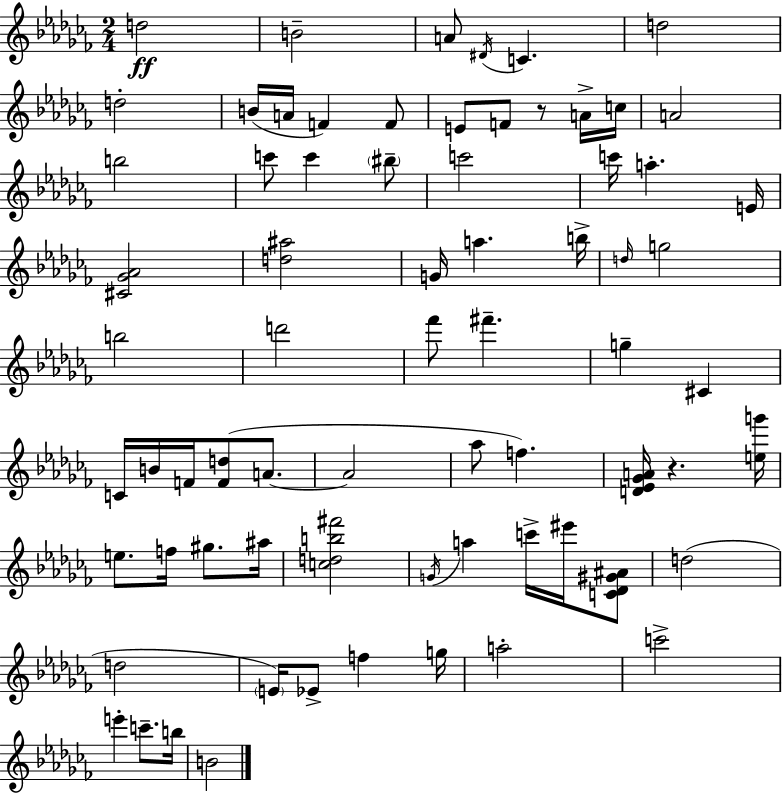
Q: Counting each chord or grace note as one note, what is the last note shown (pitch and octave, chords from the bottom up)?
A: B4